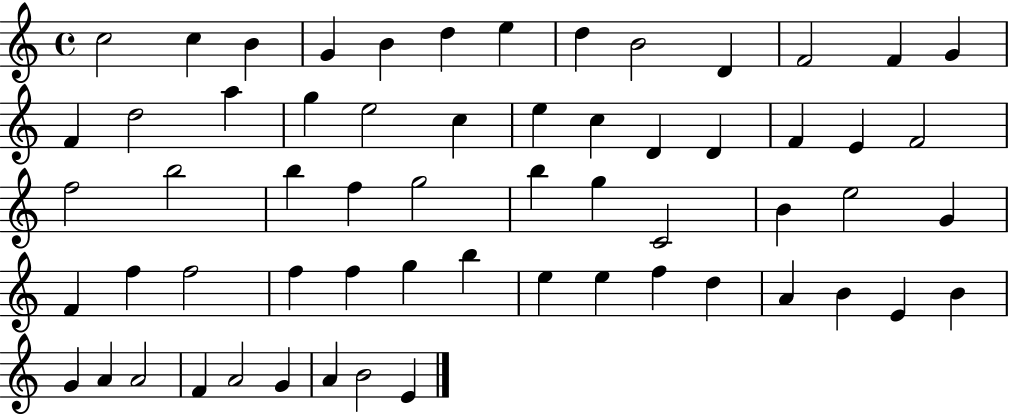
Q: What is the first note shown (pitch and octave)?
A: C5